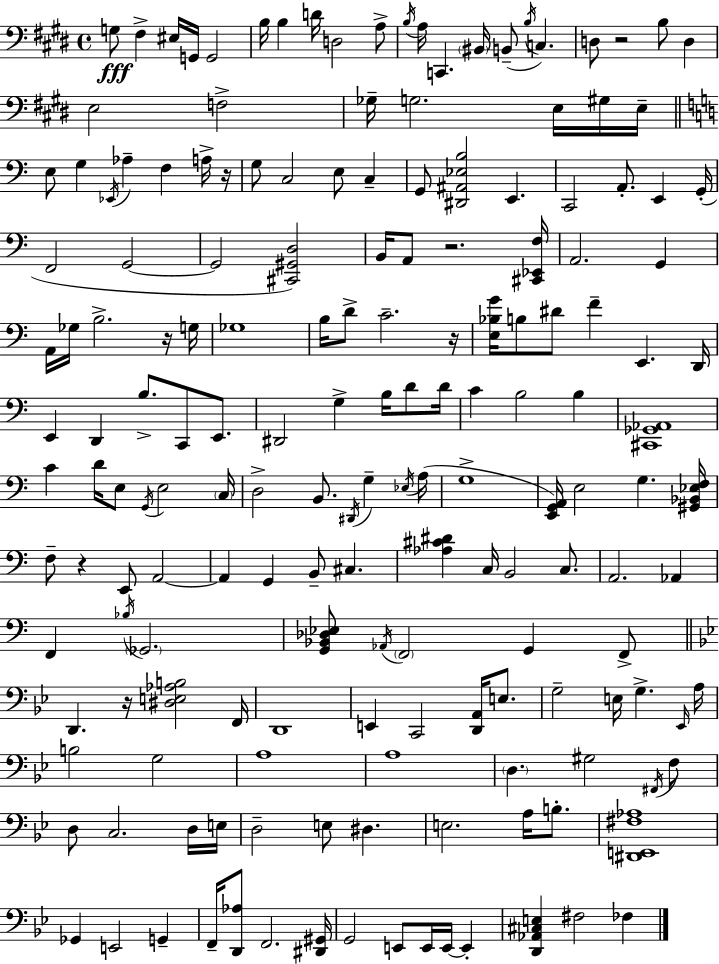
X:1
T:
M:C
L:1/8
K:E clef=bass
!fff!=G, !accent!F,2 ^E,/2 =G,,/2 =G,,4 | B,/2 B,2 =D/2 =D,4 !accent!A, | {/B,/2} A,/2 =C,,3 ^B,,/2 (!tenuto!=B,, {/=B,/2} =C,3) | =D, z4 B, =D,2 |
E,4 !accent!=F,4 | !tenuto!_G,/2 =G,6 E,/2 ^G,/2 !tenuto!E,/2 ||
K:Am clef=bass
E, G,2 {/_E,,/2} !tenuto!_A,2 F,2 !accent!=A,/2 z/2 | G, C,4 E, !tenuto!C,2 | G,, [^D,,^A,,_E,B,]4 =E,,3 | C,,4 .A,,3/2 E,,2 (.G,,/2 |
F,,4 G,,4- | G,,4 [^C,,^G,,D,]4) | B,,/2 A,, z6 [^C,,_E,,F,]/2 | A,,6 G,,2 |
A,,/2 _G,/2 !accent!B,6 z/2 =G,/2 | _G,8 | B,/2 !accent!D !tenuto!C6 z/2 | [E,_B,G]/2 =B, ^D !tenuto!F2 E,,3 =D,,/2 |
E,,2 D,,2 !accent!B,3/2 C,, E,,3/2 | ^D,,4 !accent!G,2 B,/2 =D =D/2 | C2 B,4 B,2 | [^C,,_G,,_A,,]8 |
C2 D/2 E, {/G,,/2} E,4 C,/2 | !accent!D,4 B,,3/2 {/^D,,/2} !tenuto!G,2 {/_E,/2} (A,/2 | !accent!G,8 | [E,,G,,A,,]/2) E,4 G,3 [^G,,_B,,_E,F,]/2 |
!tenuto!F, z2 E,, A,,4- | A,,2 G,,2 !tenuto!B,, ^C,3 | [_A,^C^D]2 =C,/2 B,,4 =C,3/2 | A,,6 _A,,2 |
F,,2 {/_B,/2} _G,,6 | [G,,_B,,_D,_E,] {/_A,,/2} F,,4 G,,2 !accent!F,, ||
K:Bb clef=bass
D,,3 z/2 [^D,=E,_A,=B,]4 F,,/2 | D,,8 | =E,,2 C,,4 [D,,A,,]/2 =E,3/2 | !tenuto!G,4 =E,/2 !accent!G,3 {_E,,/2} A,/2 |
=B,4 G,4 | A,8 | A,8 | D,3 ^G,4 {/^F,,/2} =F, |
D, C,6 D,/2 =E,/2 | !tenuto!D,4 =E, ^D,3 | =E,6 A,/2 .=B,3/2 | [^D,,=E,,^F,_A,]8 |
_G,,2 =E,,4 !tenuto!=G,,2 | !tenuto!F,,/2 [D,,_A,] F,,6 [^D,,^G,,]/2 | G,,4 =E,, =E,,/2 =E,,/2- .=E,,2 | [D,,_A,,^C,=E,]2 ^F,4 _F,2 |]